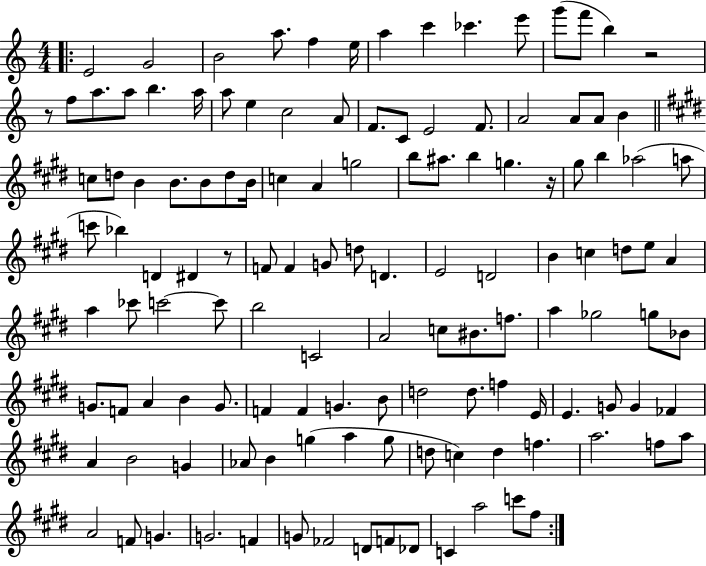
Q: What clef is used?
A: treble